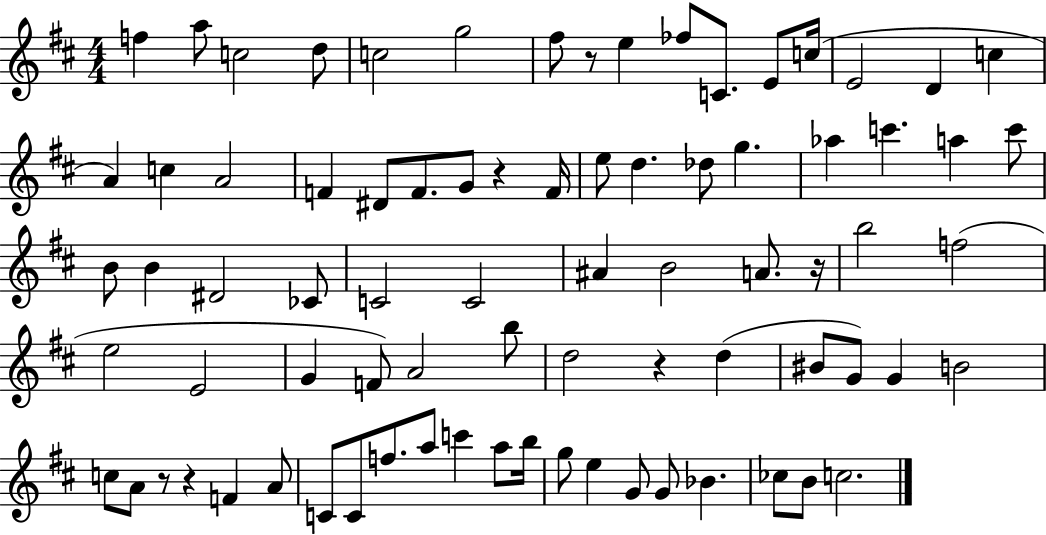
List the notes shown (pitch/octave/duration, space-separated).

F5/q A5/e C5/h D5/e C5/h G5/h F#5/e R/e E5/q Fb5/e C4/e. E4/e C5/s E4/h D4/q C5/q A4/q C5/q A4/h F4/q D#4/e F4/e. G4/e R/q F4/s E5/e D5/q. Db5/e G5/q. Ab5/q C6/q. A5/q C6/e B4/e B4/q D#4/h Cb4/e C4/h C4/h A#4/q B4/h A4/e. R/s B5/h F5/h E5/h E4/h G4/q F4/e A4/h B5/e D5/h R/q D5/q B#4/e G4/e G4/q B4/h C5/e A4/e R/e R/q F4/q A4/e C4/e C4/e F5/e. A5/e C6/q A5/e B5/s G5/e E5/q G4/e G4/e Bb4/q. Cb5/e B4/e C5/h.